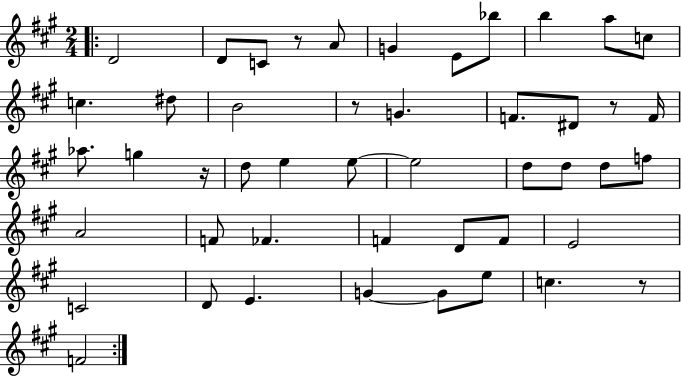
X:1
T:
M:2/4
L:1/8
K:A
|: D4 | D =C z A | =G2 E _b | b2 a =c |
=c3 ^d | B4 | z =G3 | =F3/2 ^D z =F/2 |
_a3/2 =g2 z/2 | d e2 e- | e4 | d d d =f |
A4 | =F _F3 | =F2 D =F | E4 |
=C4 | D E3 | =G2- =G e | =c3 z |
=F4 :|